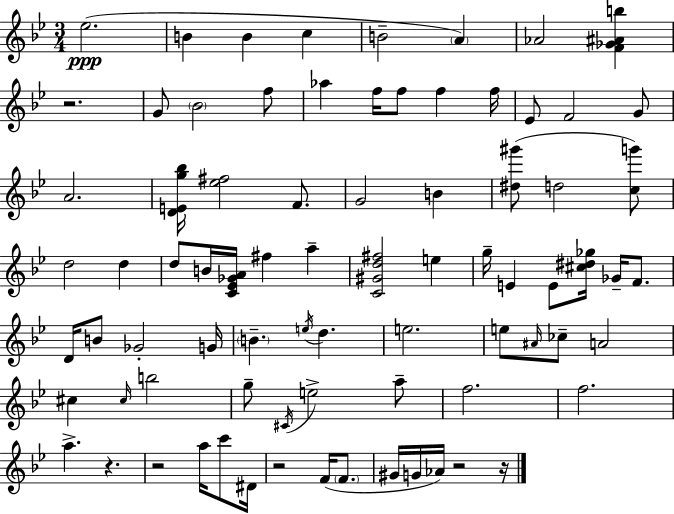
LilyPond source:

{
  \clef treble
  \numericTimeSignature
  \time 3/4
  \key g \minor
  ees''2.(\ppp | b'4 b'4 c''4 | b'2-- \parenthesize a'4) | aes'2 <f' ges' ais' b''>4 | \break r2. | g'8 \parenthesize bes'2 f''8 | aes''4 f''16 f''8 f''4 f''16 | ees'8 f'2 g'8 | \break a'2. | <d' e' g'' bes''>16 <ees'' fis''>2 f'8. | g'2 b'4 | <dis'' gis'''>8( d''2 <c'' g'''>8) | \break d''2 d''4 | d''8 b'16 <c' ees' ges' a'>16 fis''4 a''4-- | <c' gis' d'' fis''>2 e''4 | g''16-- e'4 e'8 <cis'' dis'' ges''>16 ges'16-- f'8. | \break d'16 b'8 ges'2-. g'16 | \parenthesize b'4.-- \acciaccatura { e''16 } d''4. | e''2. | e''8 \grace { ais'16 } ces''8-- a'2 | \break cis''4 \grace { cis''16 } b''2 | g''8-- \acciaccatura { cis'16 } e''2-> a''8-- | f''2. | f''2. | \break a''4.-> r4. | r2 a''16 c'''8 dis'16 | r2 f'16( \parenthesize f'8. | gis'16 g'16 aes'16) r2 r16 | \break \bar "|."
}